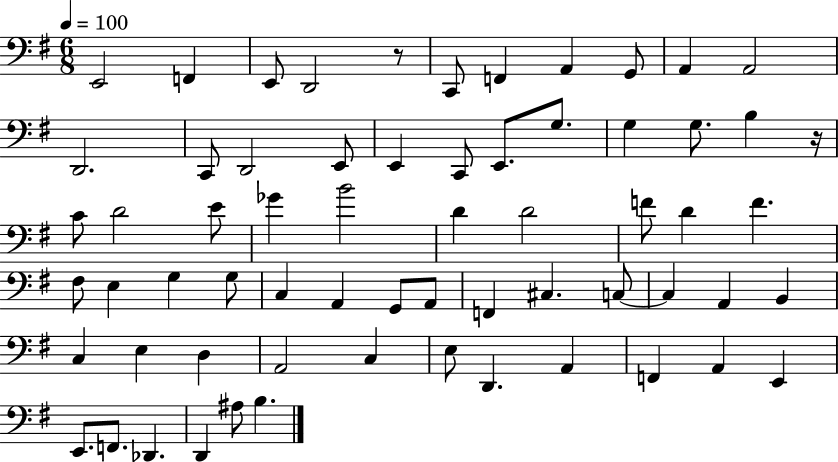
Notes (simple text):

E2/h F2/q E2/e D2/h R/e C2/e F2/q A2/q G2/e A2/q A2/h D2/h. C2/e D2/h E2/e E2/q C2/e E2/e. G3/e. G3/q G3/e. B3/q R/s C4/e D4/h E4/e Gb4/q B4/h D4/q D4/h F4/e D4/q F4/q. F#3/e E3/q G3/q G3/e C3/q A2/q G2/e A2/e F2/q C#3/q. C3/e C3/q A2/q B2/q C3/q E3/q D3/q A2/h C3/q E3/e D2/q. A2/q F2/q A2/q E2/q E2/e. F2/e. Db2/q. D2/q A#3/e B3/q.